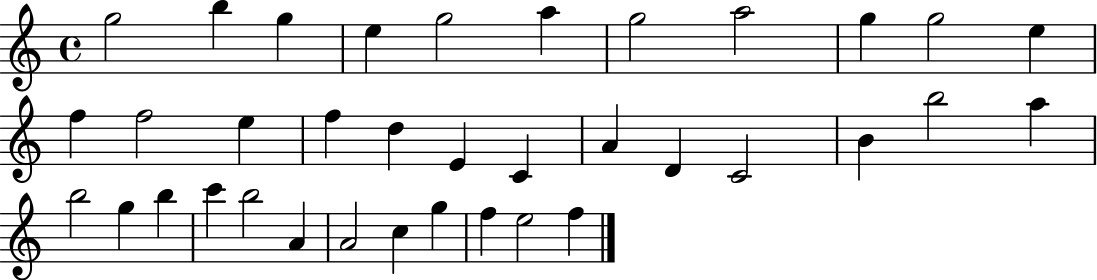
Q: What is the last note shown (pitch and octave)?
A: F5